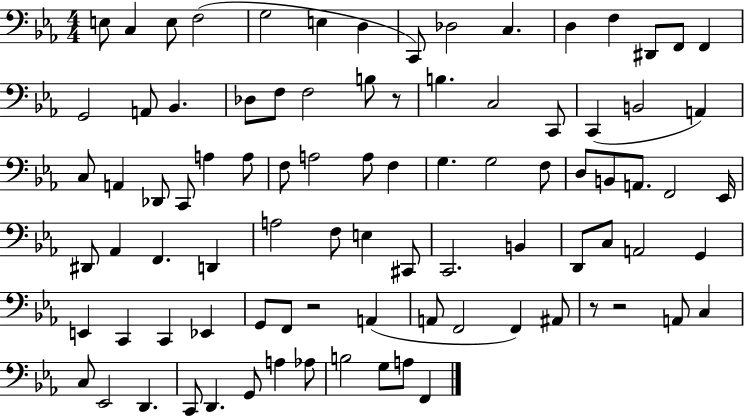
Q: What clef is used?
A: bass